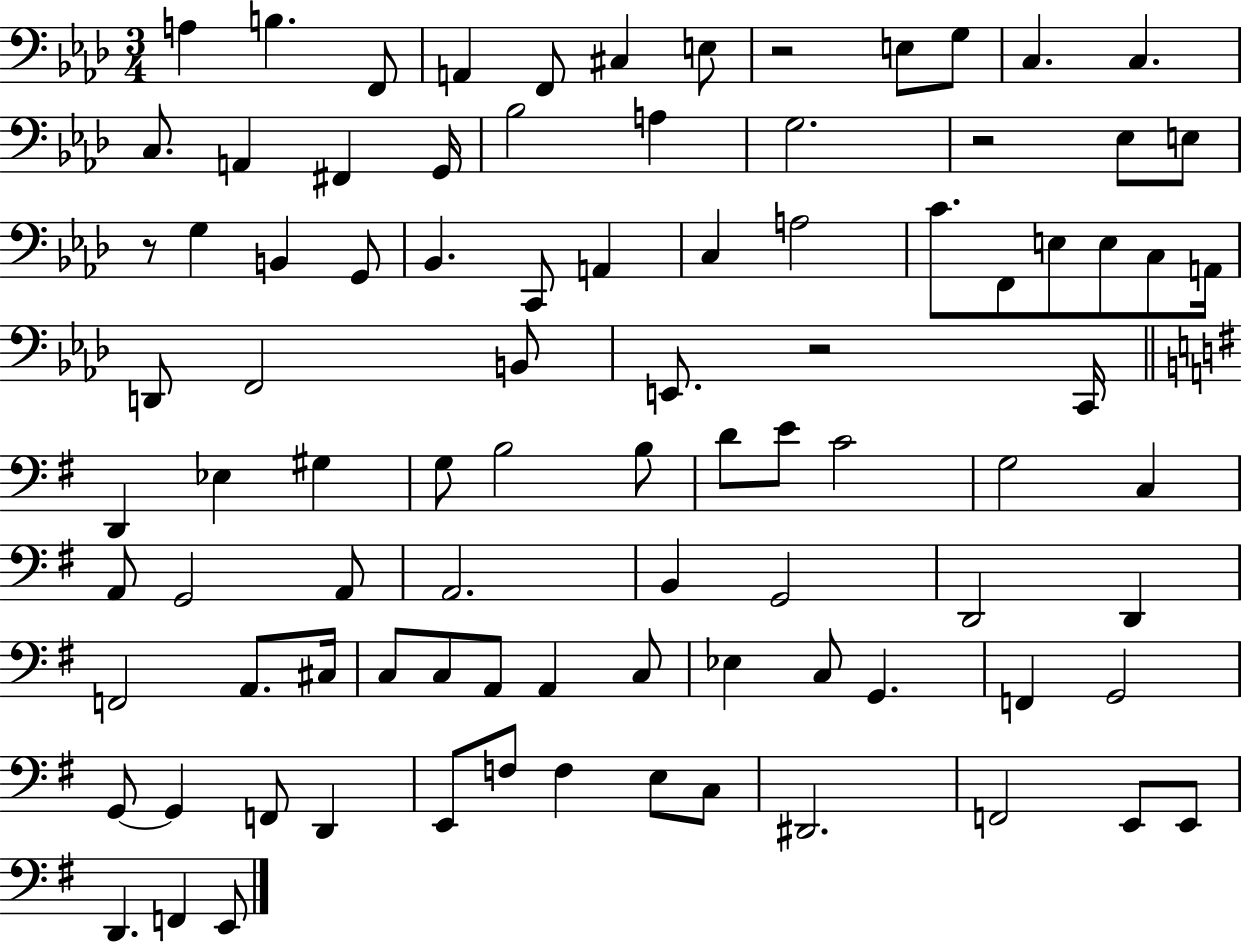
A3/q B3/q. F2/e A2/q F2/e C#3/q E3/e R/h E3/e G3/e C3/q. C3/q. C3/e. A2/q F#2/q G2/s Bb3/h A3/q G3/h. R/h Eb3/e E3/e R/e G3/q B2/q G2/e Bb2/q. C2/e A2/q C3/q A3/h C4/e. F2/e E3/e E3/e C3/e A2/s D2/e F2/h B2/e E2/e. R/h C2/s D2/q Eb3/q G#3/q G3/e B3/h B3/e D4/e E4/e C4/h G3/h C3/q A2/e G2/h A2/e A2/h. B2/q G2/h D2/h D2/q F2/h A2/e. C#3/s C3/e C3/e A2/e A2/q C3/e Eb3/q C3/e G2/q. F2/q G2/h G2/e G2/q F2/e D2/q E2/e F3/e F3/q E3/e C3/e D#2/h. F2/h E2/e E2/e D2/q. F2/q E2/e